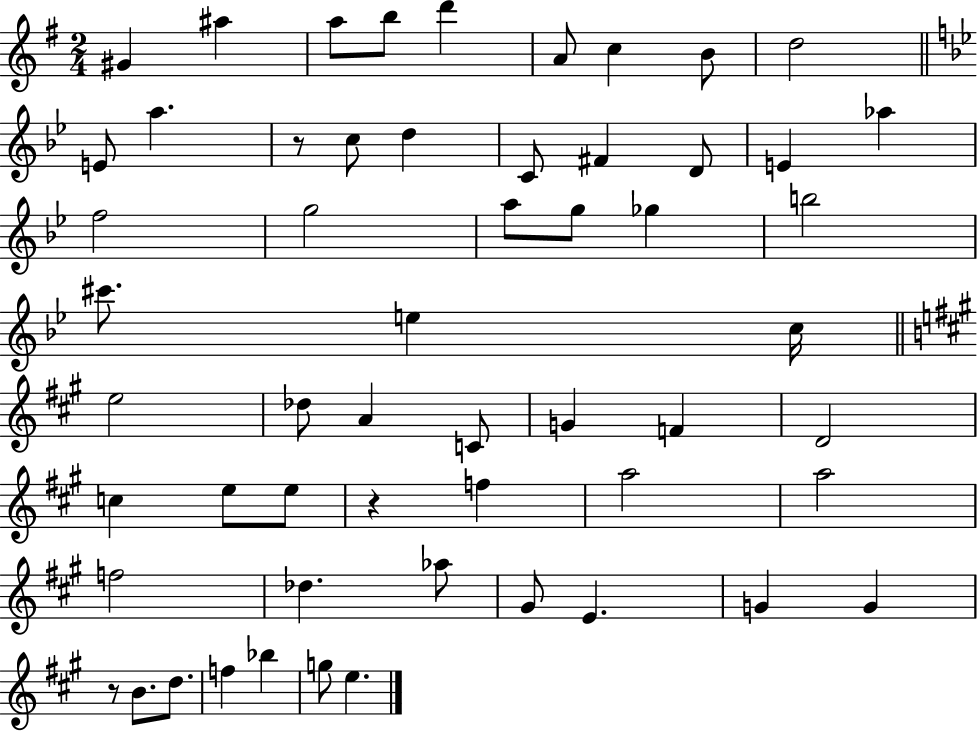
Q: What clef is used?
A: treble